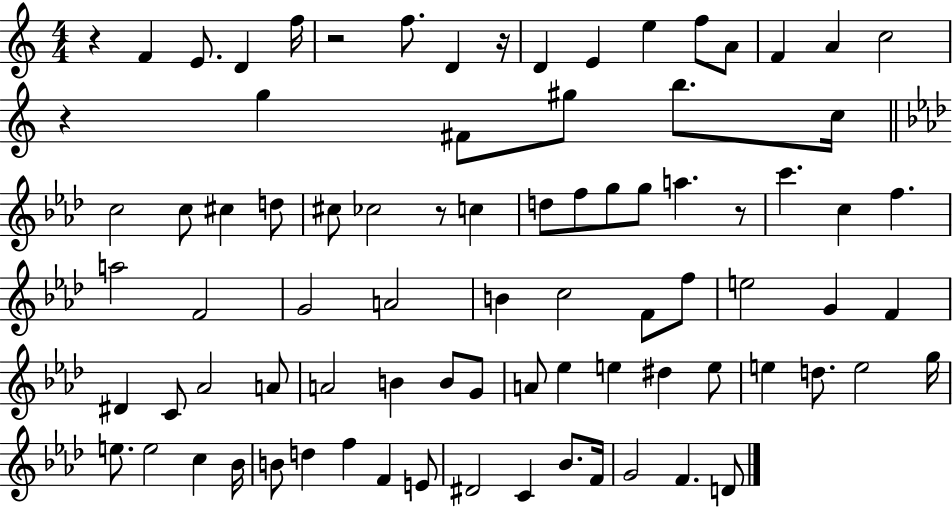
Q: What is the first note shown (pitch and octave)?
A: F4